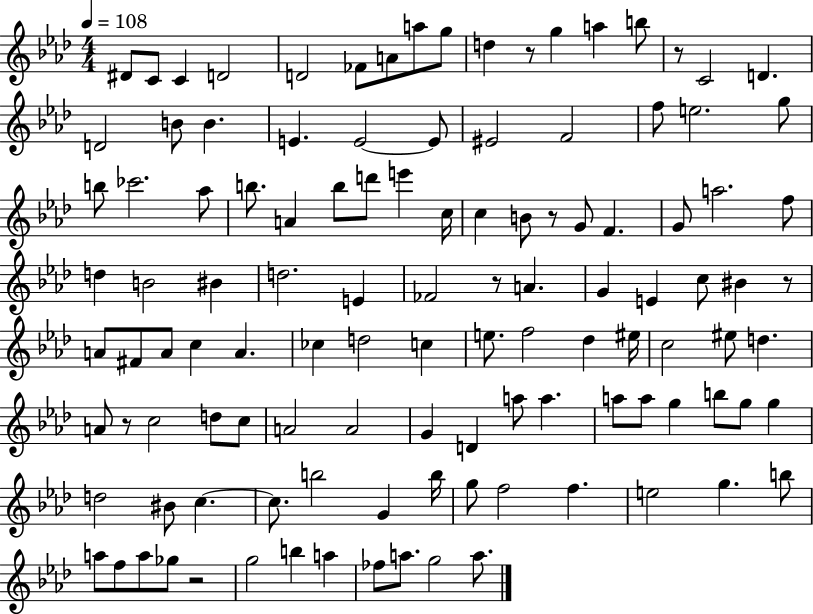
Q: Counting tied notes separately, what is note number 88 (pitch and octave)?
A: C5